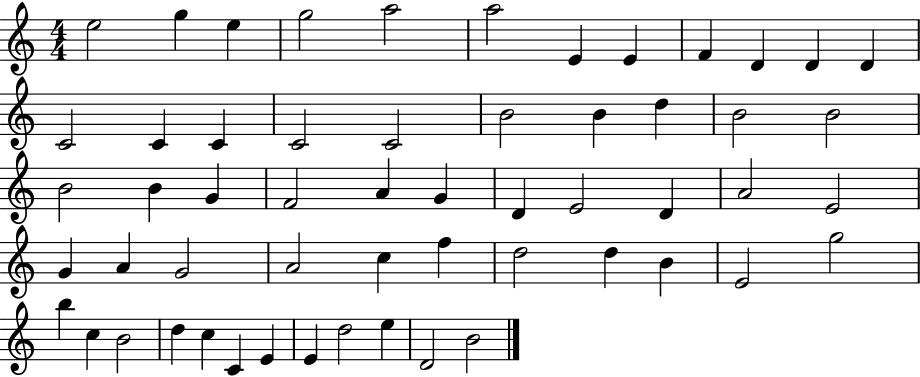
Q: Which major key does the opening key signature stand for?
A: C major